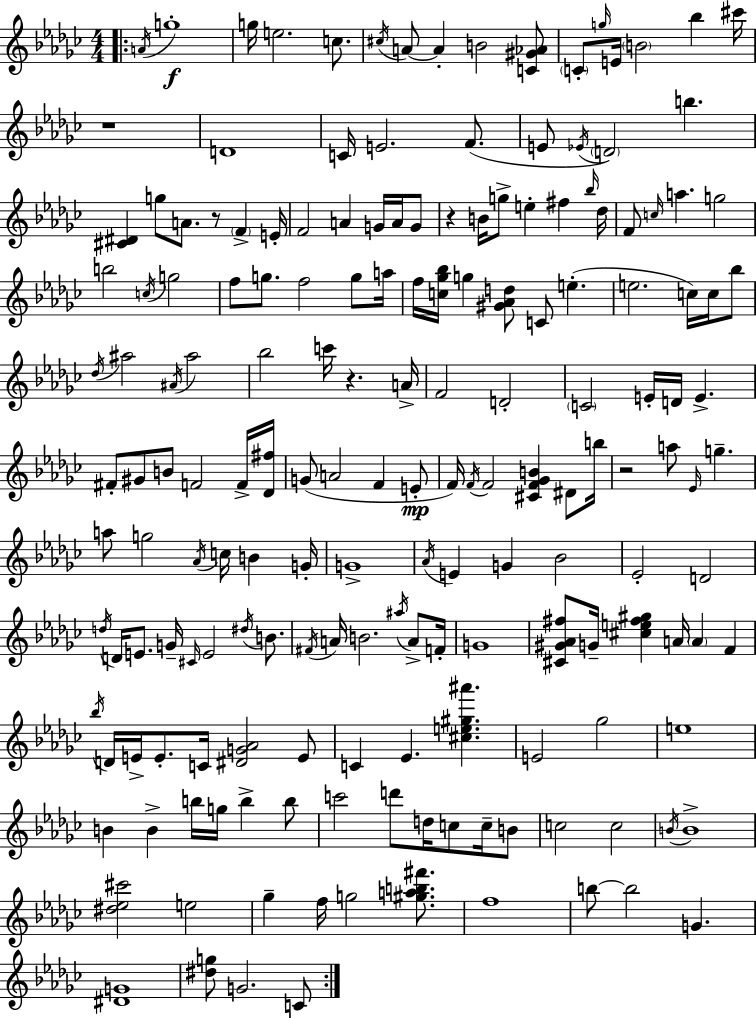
{
  \clef treble
  \numericTimeSignature
  \time 4/4
  \key ees \minor
  \repeat volta 2 { \bar ".|:" \acciaccatura { a'16 }\f g''1-. | g''16 e''2. c''8. | \acciaccatura { cis''16 } a'8~ a'4-. b'2 <c' gis' aes'>8 | \parenthesize c'8-. \grace { g''16 } e'16 \parenthesize b'2 bes''4 cis'''16 | \break r1 | d'1 | c'16 e'2. f'8.( | e'8 \acciaccatura { ees'16 }) \parenthesize d'2 b''4. | \break <cis' dis'>4 g''8 a'8. r8 \parenthesize f'4-> e'16-. | f'2 a'4 g'16 a'16 g'8 | r4 b'16 g''8-> e''4-. fis''4 \grace { bes''16 } des''16 | f'8 \grace { c''16 } a''4. g''2 | \break b''2 \acciaccatura { c''16 } g''2 | f''8 g''8. f''2 g''8 a''16 | f''16 <c'' ges'' bes''>16 g''4 <gis' aes' d''>8 c'8 e''4.-.( | e''2. c''16) c''16 bes''8 | \break \acciaccatura { des''16 } ais''2 \acciaccatura { ais'16 } ais''2 | bes''2 c'''16 r4. a'16-> | f'2 d'2-. | \parenthesize c'2 e'16-. d'16 e'4.-> | \break fis'8-. gis'8 b'8 f'2 f'16-> <des' fis''>16 | g'8( a'2 f'4 e'8-.\mp | f'16) \acciaccatura { f'16 } f'2 <cis' f' ges' b'>4 dis'8 b''16 | r2 a''8 \grace { ees'16 } g''4.-- | \break a''8 g''2 \acciaccatura { aes'16 } c''16 b'4 g'16-. | g'1-> | \acciaccatura { aes'16 } e'4 g'4 bes'2 | ees'2-. d'2 | \break \acciaccatura { d''16 } d'16 e'8. g'16-- \grace { cis'16 } e'2 \acciaccatura { dis''16 } b'8. | \acciaccatura { fis'16 } a'16 b'2. \acciaccatura { ais''16 } a'8-> f'16-. | g'1 | <cis' gis' aes' fis''>8 g'16-- <cis'' e'' fis'' gis''>4 a'16 \parenthesize a'4 f'4 | \break \acciaccatura { bes''16 } d'16 e'16-> e'8.-. c'16 <dis' g' aes'>2 e'8 | c'4 ees'4. <cis'' e'' gis'' ais'''>4. | e'2 ges''2 | e''1 | \break b'4 b'4-> b''16 g''16 b''4-> b''8 | c'''2 d'''8 d''16 c''8 c''16-- b'8 | c''2 c''2 | \acciaccatura { b'16 } b'1-> | \break <dis'' ees'' cis'''>2 e''2 | ges''4-- f''16 g''2 <gis'' a'' b'' fis'''>8. | f''1 | b''8~ b''2 g'4. | \break <dis' g'>1 | <dis'' g''>8 g'2. c'8 | }
}